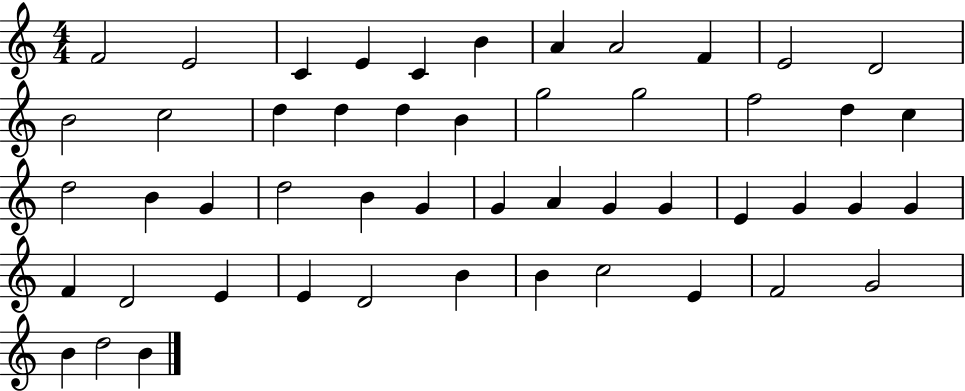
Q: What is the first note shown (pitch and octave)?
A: F4